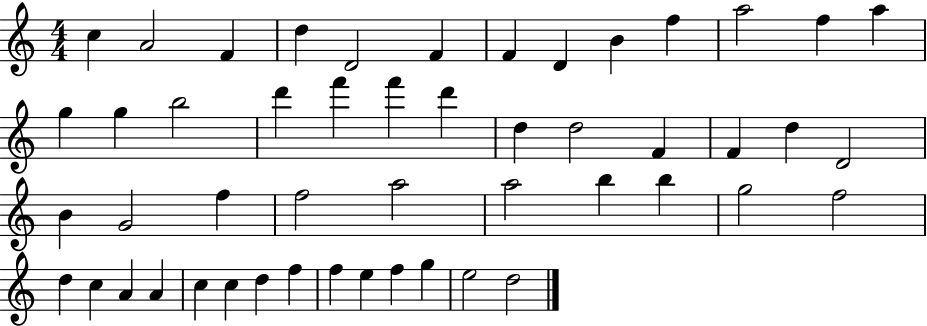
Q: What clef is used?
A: treble